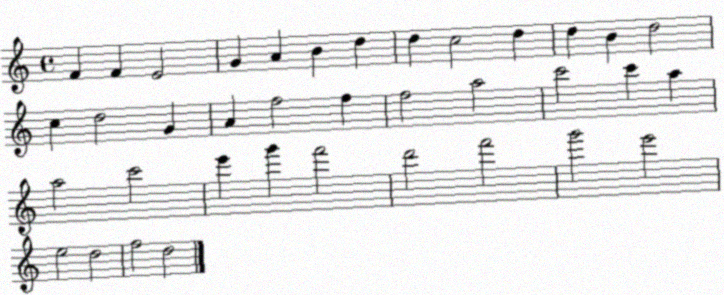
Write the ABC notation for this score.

X:1
T:
M:C
L:1/8
K:C
F2 F2 E4 | G2 A2 B2 d2 | d2 c4 d2 | d2 B2 d4 |
c2 d4 G2 | A2 f4 f2 | f4 a4 | c'4 c'2 a2 |
a4 c'4 | e'2 g'2 f'4 | d'4 f'4 | g'4 e'4 |
e4 d4 | f4 d4 |]